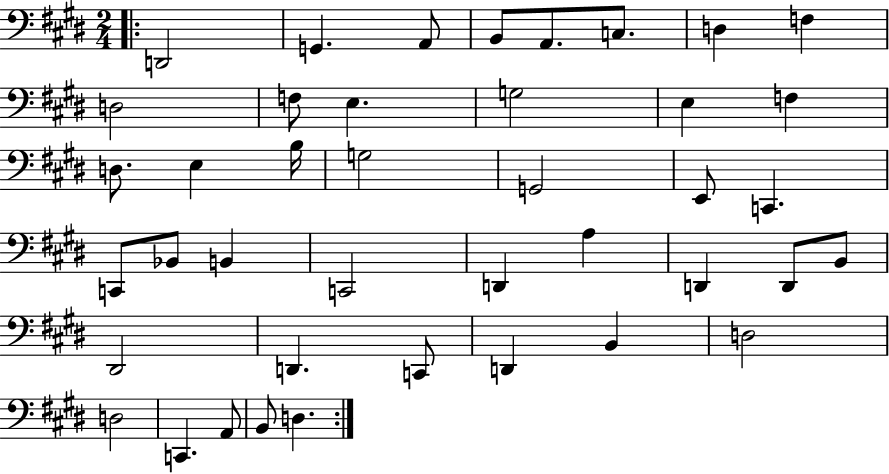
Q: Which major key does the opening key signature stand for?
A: E major